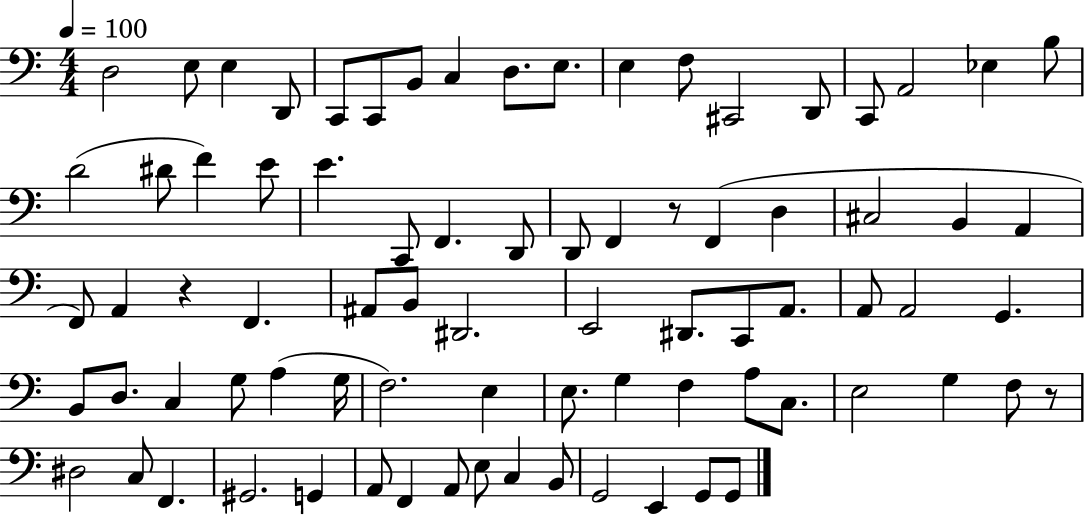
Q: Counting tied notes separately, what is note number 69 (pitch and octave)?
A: F2